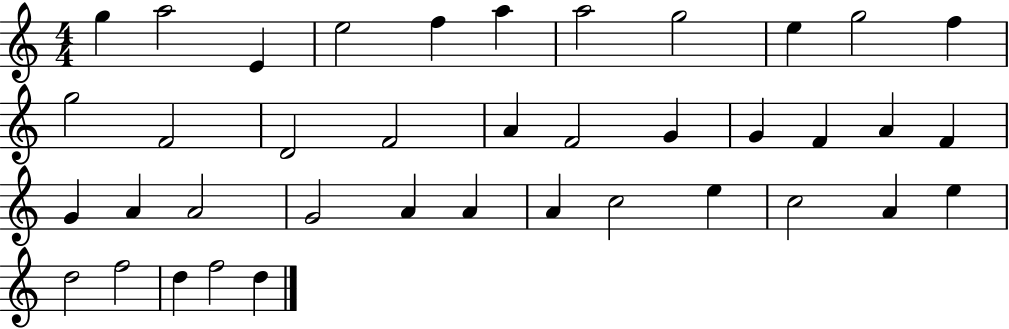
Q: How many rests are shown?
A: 0